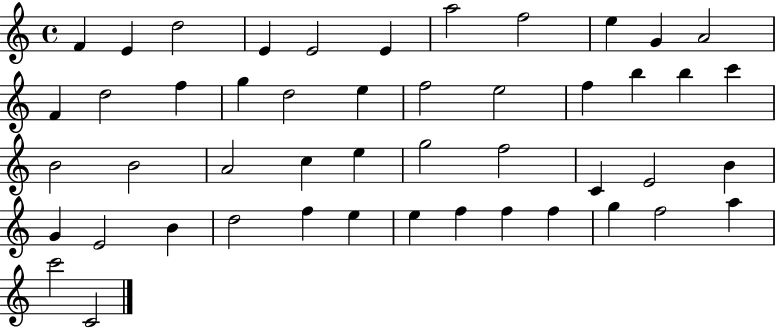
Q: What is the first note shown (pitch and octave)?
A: F4